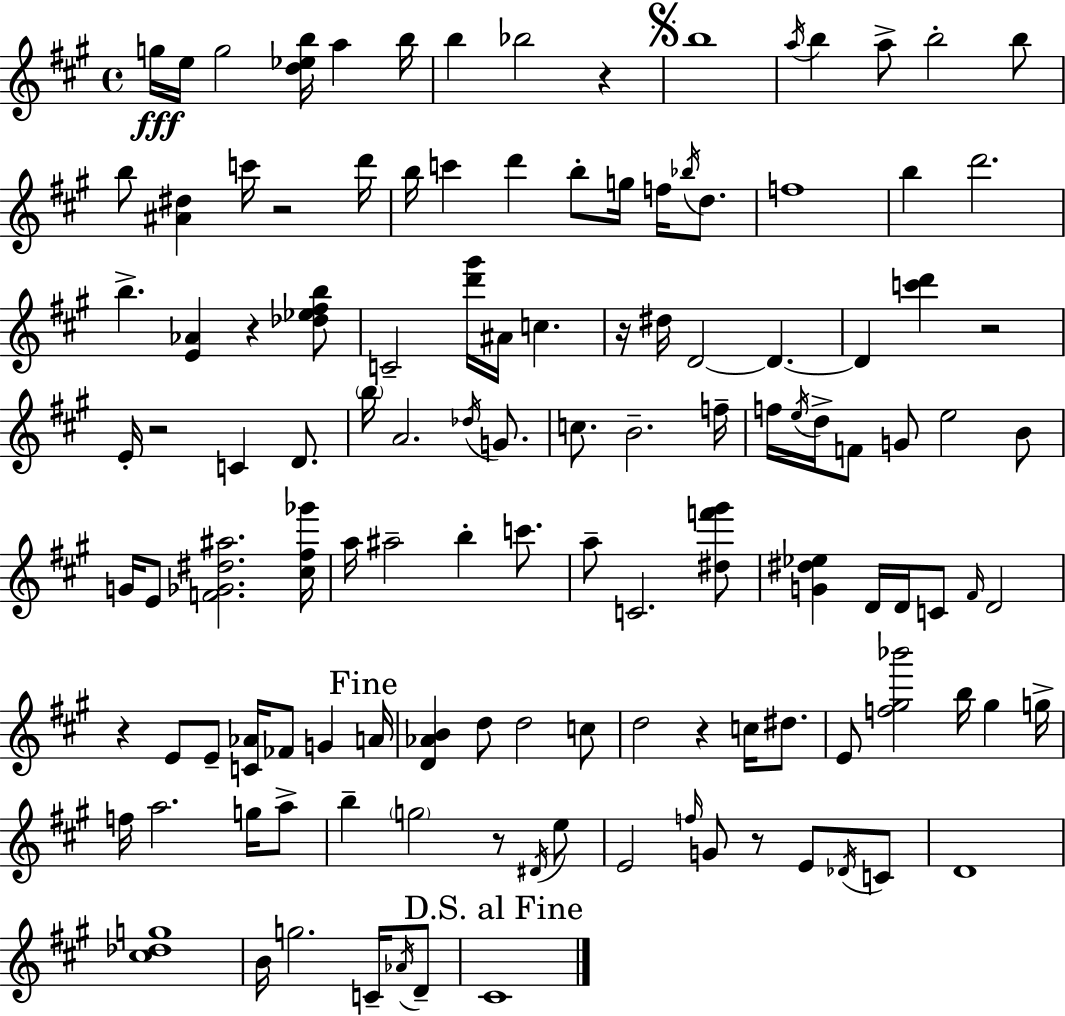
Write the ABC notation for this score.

X:1
T:
M:C
L:1/8
K:A
!fff!=g/2 e/2 =g4 [d_eb]/2 a2 b/2 | b2 _b4 z2 !segno!| b8 | {/a/2} b2 !accent!a .b4 b |
b [^A^d]2 =c'/2 z4 =d'/2 | b/2 =c'2 d'2 .b =g/2 =f/2 {/_b/2} d3/2 | =f8 | b2 d'6 |
!accent!b3 [E_A]2 z2 [_d_efb] | !tenuto!=C4 [d'g']/2 ^A/2 =c3 | z/2 ^d/2 =D4- =D3- | D2 [=c'd']2 z4 |
.E/2 z4 =C2 D3/2 | b/2 A6 {/_d/2} =G3/2 | =c3/2 !tenuto!B6 !tenuto!=f/2 | =f/2 {/e/2} !accent!d/2 =F =G e4 B |
=G/2 E [=F_G^d^a]6 [c^f_g']/2 | a/2 !tenuto!^a4 .b2 =c'3/2 | !tenuto!a =C6 [^d=f'g'] | [=G^d_e]2 =D/2 =D/2 =C {F/2} =D4 |
z2 E !tenuto!E [=C_A]/2 _F =G2 =A/2 "^Fine"| [D_AB]2 d d4 =c | d4 z2 =c/2 ^d3/2 | E [=fg_b']4 =b/2 g2 !accent!=g/2 |
=f/2 a6 =g/2 !accent!a | !tenuto!b2 =g4 z {/^D/2} e | E4 {=f/2} =G z E {/_D/2} =C | D8 |
[c_d=g]8 | B/2 =g6 !tenuto!=C/2 {/_A/2} !tenuto!D | C8 "^D.S. al Fine"|]